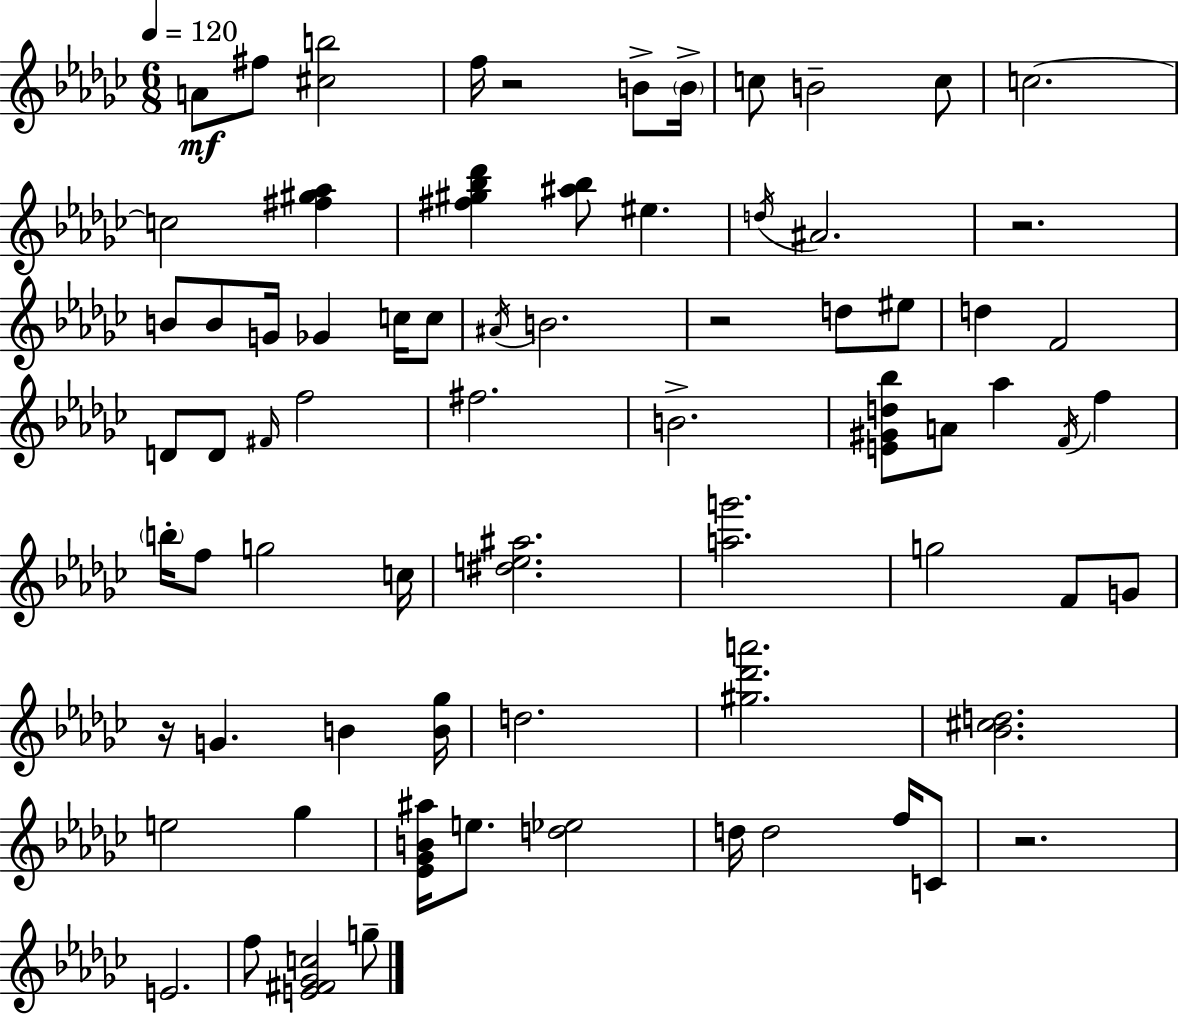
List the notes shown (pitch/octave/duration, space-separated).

A4/e F#5/e [C#5,B5]/h F5/s R/h B4/e B4/s C5/e B4/h C5/e C5/h. C5/h [F#5,G#5,Ab5]/q [F#5,G#5,Bb5,Db6]/q [A#5,Bb5]/e E#5/q. {D5/s} A#4/h. R/h. B4/e B4/e G4/s Gb4/q C5/s C5/e {A#4/s} B4/h. R/h D5/e E#5/e D5/q F4/h D4/e D4/e {F#4/s} F5/h F#5/h. B4/h. [E4,G#4,D5,Bb5]/e A4/e Ab5/q {F4/s} F5/q B5/s F5/e G5/h C5/s [D#5,E5,A#5]/h. [A5,G6]/h. G5/h F4/e G4/e R/s G4/q. B4/q [B4,Gb5]/s D5/h. [G#5,Db6,A6]/h. [Bb4,C#5,D5]/h. E5/h Gb5/q [Eb4,Gb4,B4,A#5]/s E5/e. [D5,Eb5]/h D5/s D5/h F5/s C4/e R/h. E4/h. F5/e [E4,F#4,Gb4,C5]/h G5/e